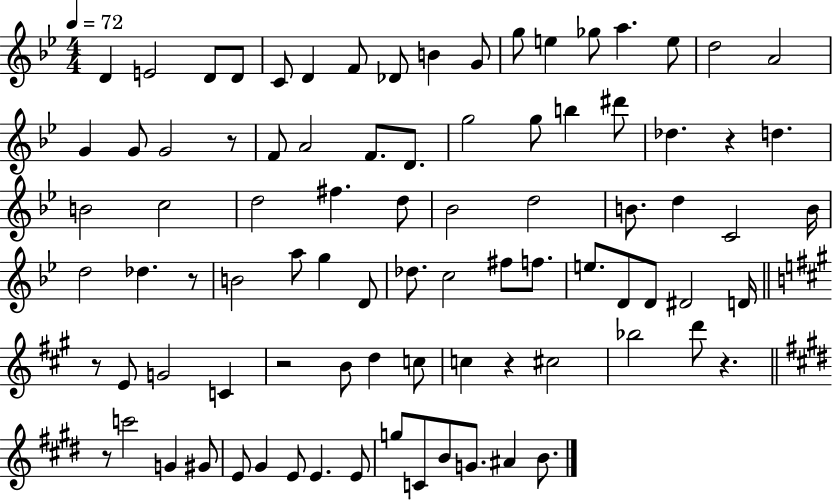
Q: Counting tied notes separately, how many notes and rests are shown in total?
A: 88